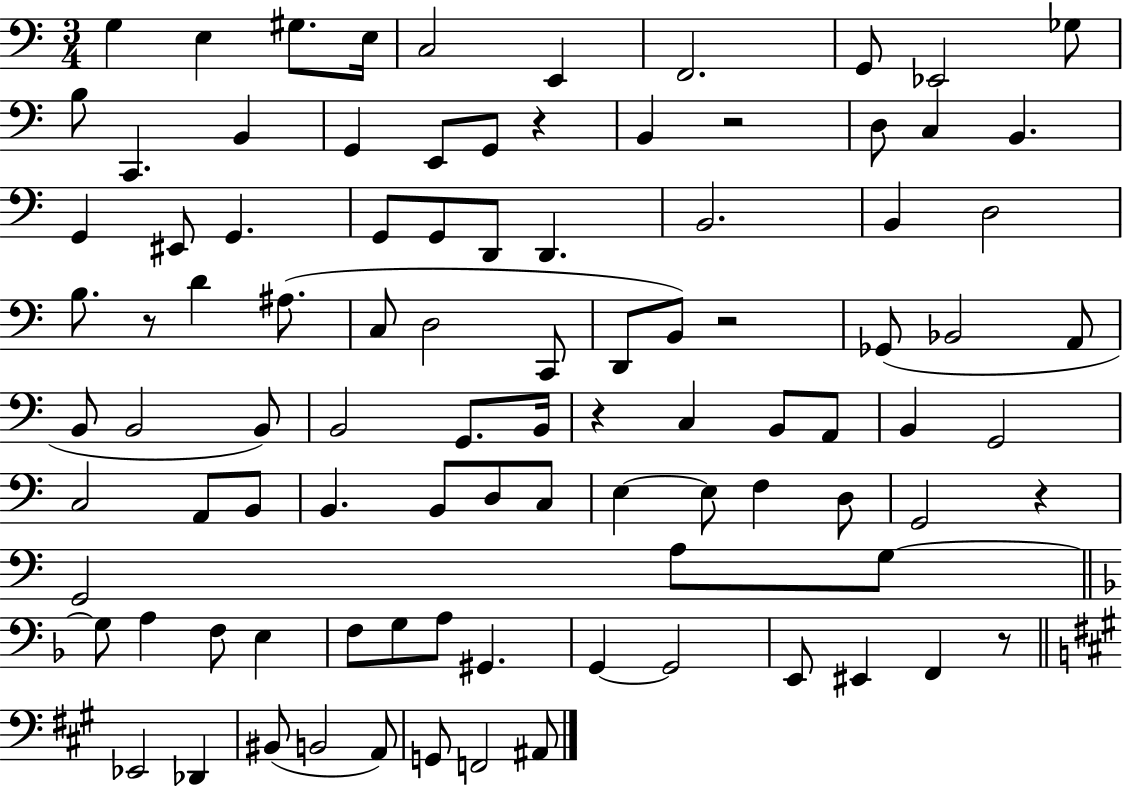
{
  \clef bass
  \numericTimeSignature
  \time 3/4
  \key c \major
  g4 e4 gis8. e16 | c2 e,4 | f,2. | g,8 ees,2 ges8 | \break b8 c,4. b,4 | g,4 e,8 g,8 r4 | b,4 r2 | d8 c4 b,4. | \break g,4 eis,8 g,4. | g,8 g,8 d,8 d,4. | b,2. | b,4 d2 | \break b8. r8 d'4 ais8.( | c8 d2 c,8 | d,8 b,8) r2 | ges,8( bes,2 a,8 | \break b,8 b,2 b,8) | b,2 g,8. b,16 | r4 c4 b,8 a,8 | b,4 g,2 | \break c2 a,8 b,8 | b,4. b,8 d8 c8 | e4~ e8 f4 d8 | g,2 r4 | \break g,2 a8 g8~ | \bar "||" \break \key f \major g8 a4 f8 e4 | f8 g8 a8 gis,4. | g,4~ g,2 | e,8 eis,4 f,4 r8 | \break \bar "||" \break \key a \major ees,2 des,4 | bis,8( b,2 a,8) | g,8 f,2 ais,8 | \bar "|."
}